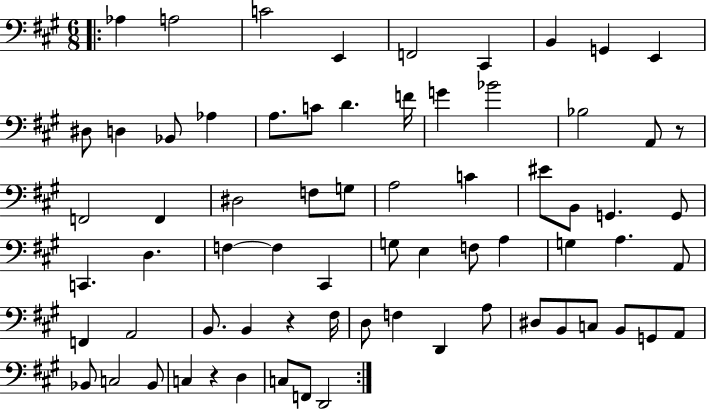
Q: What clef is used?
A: bass